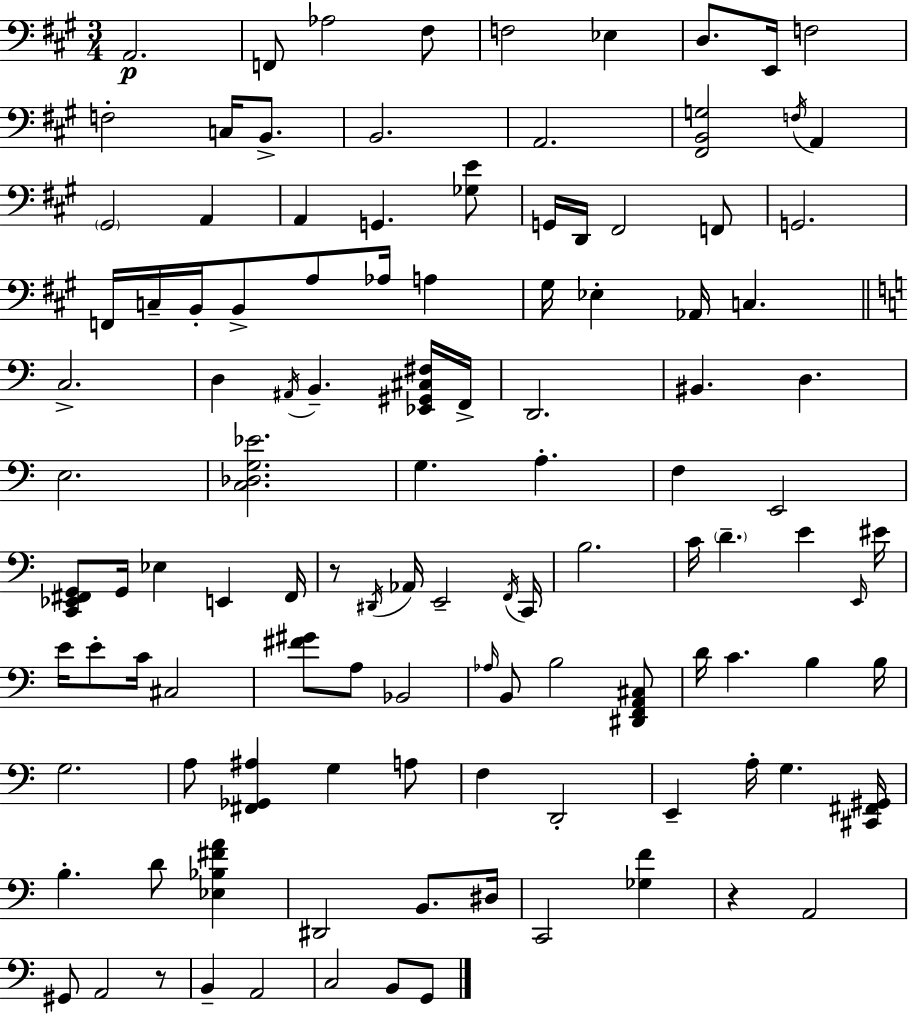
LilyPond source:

{
  \clef bass
  \numericTimeSignature
  \time 3/4
  \key a \major
  a,2.\p | f,8 aes2 fis8 | f2 ees4 | d8. e,16 f2 | \break f2-. c16 b,8.-> | b,2. | a,2. | <fis, b, g>2 \acciaccatura { f16 } a,4 | \break \parenthesize gis,2 a,4 | a,4 g,4. <ges e'>8 | g,16 d,16 fis,2 f,8 | g,2. | \break f,16 c16-- b,16-. b,8-> a8 aes16 a4 | gis16 ees4-. aes,16 c4. | \bar "||" \break \key a \minor c2.-> | d4 \acciaccatura { ais,16 } b,4.-- <ees, gis, cis fis>16 f,16-> | d,2. | bis,4. d4. | \break e2. | <c des g ees'>2. | g4. a4.-. | f4 e,2 | \break <c, ees, fis, g,>8 g,16 ees4 e,4 fis,16 | r8 \acciaccatura { dis,16 } aes,16 e,2-- \acciaccatura { f,16 } c,16 | b2. | c'16 \parenthesize d'4.-- e'4 \grace { e,16 } eis'16 | \break e'16 e'8-. c'16 cis2 | <fis' gis'>8 a8 bes,2 | \grace { aes16 } b,8 b2 <dis, f, a, cis>8 | d'16 c'4. b4 b16 | \break g2. | a8 <fis, ges, ais>4 g4 a8 | f4 d,2-. | e,4-- a16-. g4. <cis, fis, gis,>16 | \break b4.-. d'8 <ees bes fis' a'>4 | dis,2 b,8. dis16 | c,2 <ges f'>4 | r4 a,2 | \break gis,8 a,2 r8 | b,4-- a,2 | c2 b,8 g,8 | \bar "|."
}